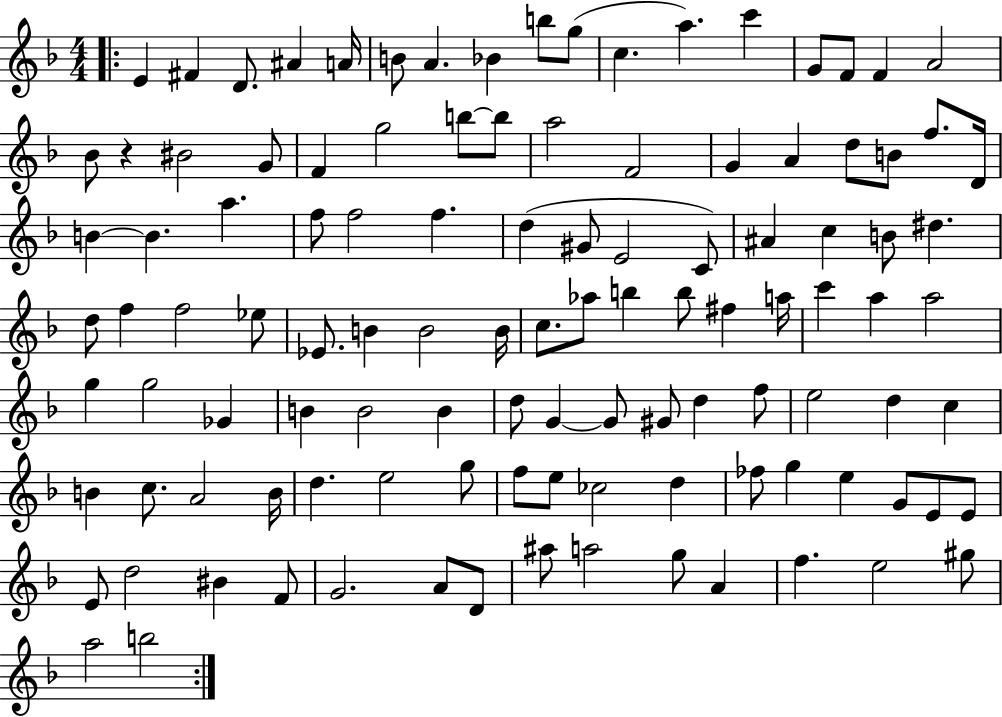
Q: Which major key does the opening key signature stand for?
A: F major